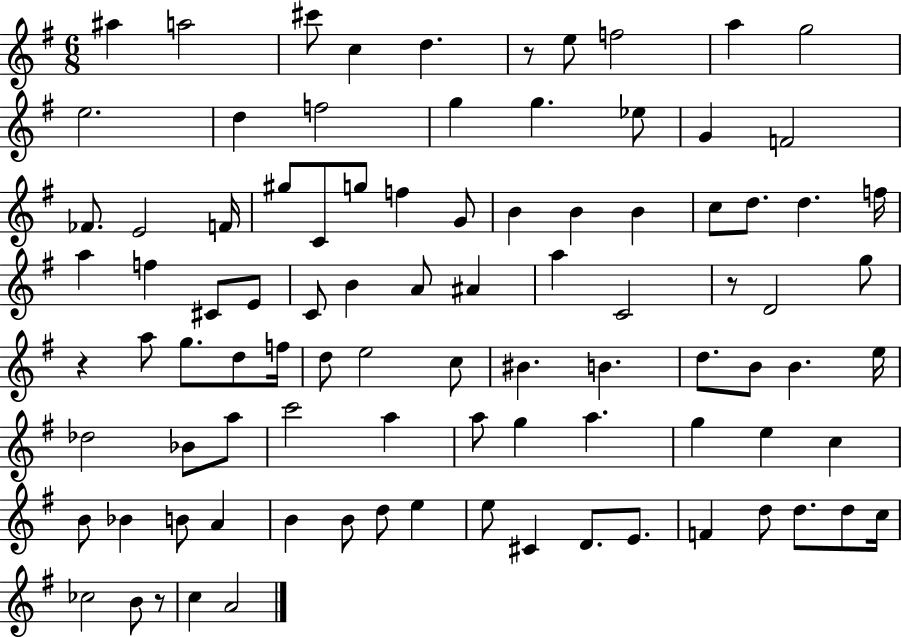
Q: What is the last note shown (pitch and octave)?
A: A4